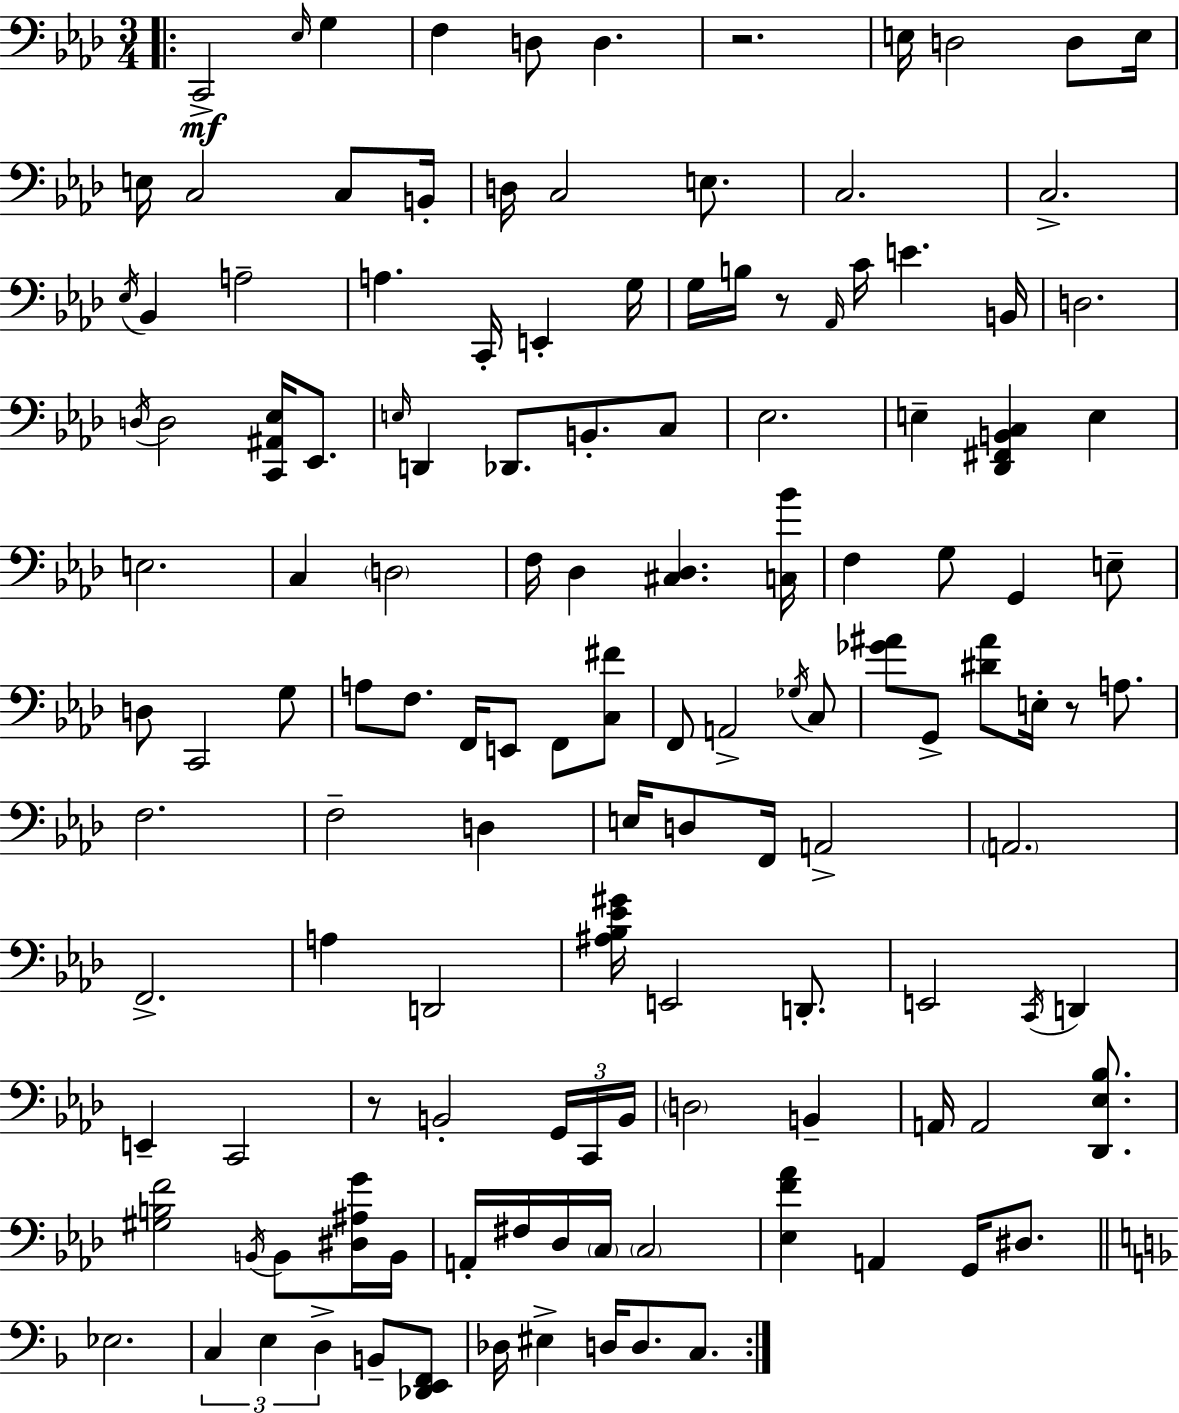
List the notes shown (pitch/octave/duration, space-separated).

C2/h {Eb3/s} G3/q F3/q D3/e D3/q. R/h. E3/s D3/h D3/e E3/s E3/s C3/h C3/e B2/s D3/s C3/h E3/e. C3/h. C3/h. {Eb3/s} Bb2/q A3/h A3/q. C2/s E2/q G3/s G3/s B3/s R/e {Ab2/s} C4/s E4/q. B2/s D3/h. {D3/s} D3/h [C2,A#2,Eb3]/s Eb2/e. {E3/s} D2/q Db2/e. B2/e. C3/e Eb3/h. E3/q [Db2,F#2,B2,C3]/q E3/q E3/h. C3/q D3/h F3/s Db3/q [C#3,Db3]/q. [C3,Bb4]/s F3/q G3/e G2/q E3/e D3/e C2/h G3/e A3/e F3/e. F2/s E2/e F2/e [C3,F#4]/e F2/e A2/h {Gb3/s} C3/e [Gb4,A#4]/e G2/e [D#4,A#4]/e E3/s R/e A3/e. F3/h. F3/h D3/q E3/s D3/e F2/s A2/h A2/h. F2/h. A3/q D2/h [A#3,Bb3,Eb4,G#4]/s E2/h D2/e. E2/h {C2/s} D2/q E2/q C2/h R/e B2/h 3(G2/s C2/s B2/s) D3/h B2/q A2/s A2/h [Db2,Eb3,Bb3]/e. [G#3,B3,F4]/h {B2/s} B2/e [D#3,A#3,G4]/s B2/s A2/s F#3/s Db3/s C3/s C3/h [Eb3,F4,Ab4]/q A2/q G2/s D#3/e. Eb3/h. 3(C3/q E3/q D3/q) B2/e [Db2,E2,F2]/e Db3/s E#3/q D3/s D3/e. C3/e.